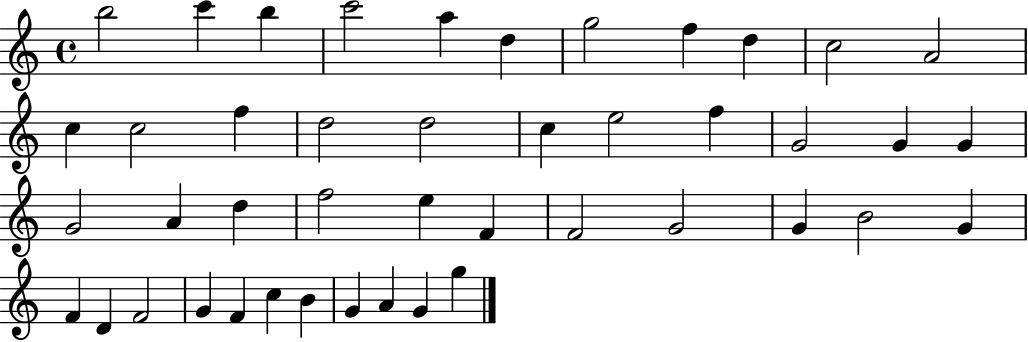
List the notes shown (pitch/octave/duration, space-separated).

B5/h C6/q B5/q C6/h A5/q D5/q G5/h F5/q D5/q C5/h A4/h C5/q C5/h F5/q D5/h D5/h C5/q E5/h F5/q G4/h G4/q G4/q G4/h A4/q D5/q F5/h E5/q F4/q F4/h G4/h G4/q B4/h G4/q F4/q D4/q F4/h G4/q F4/q C5/q B4/q G4/q A4/q G4/q G5/q